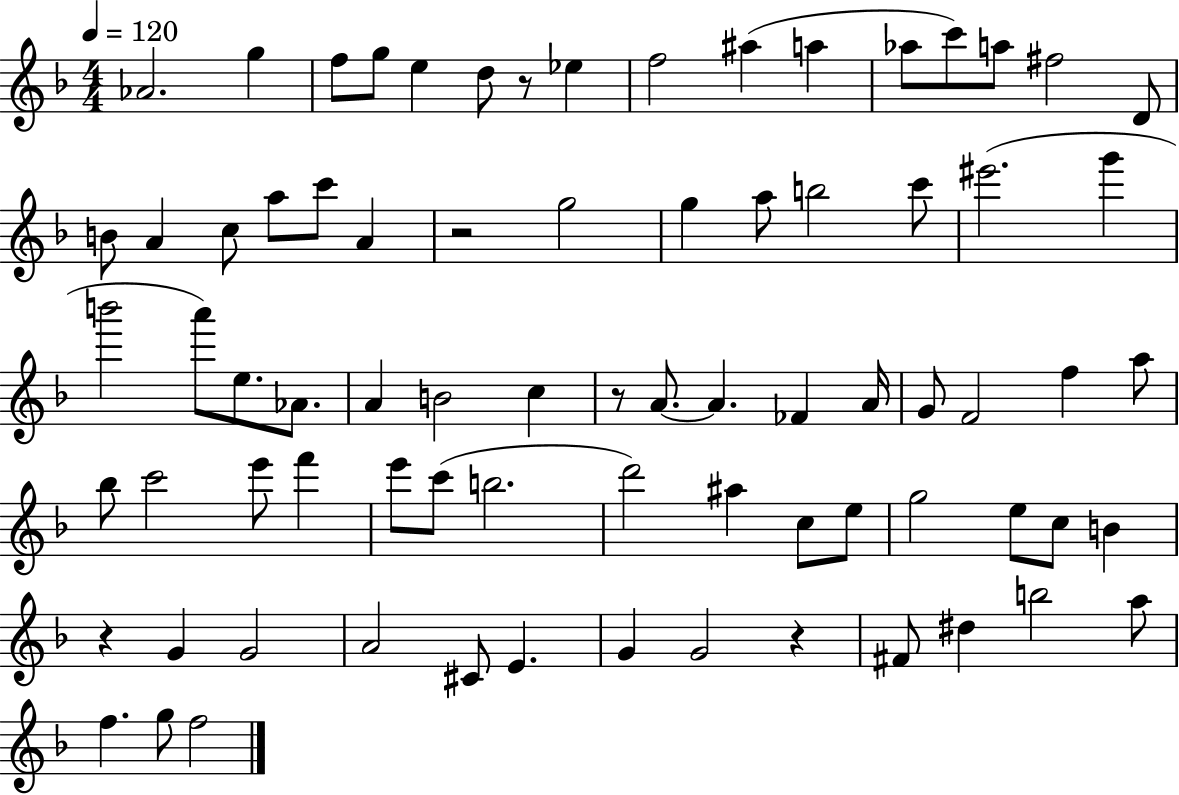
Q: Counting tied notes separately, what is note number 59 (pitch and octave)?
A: G4